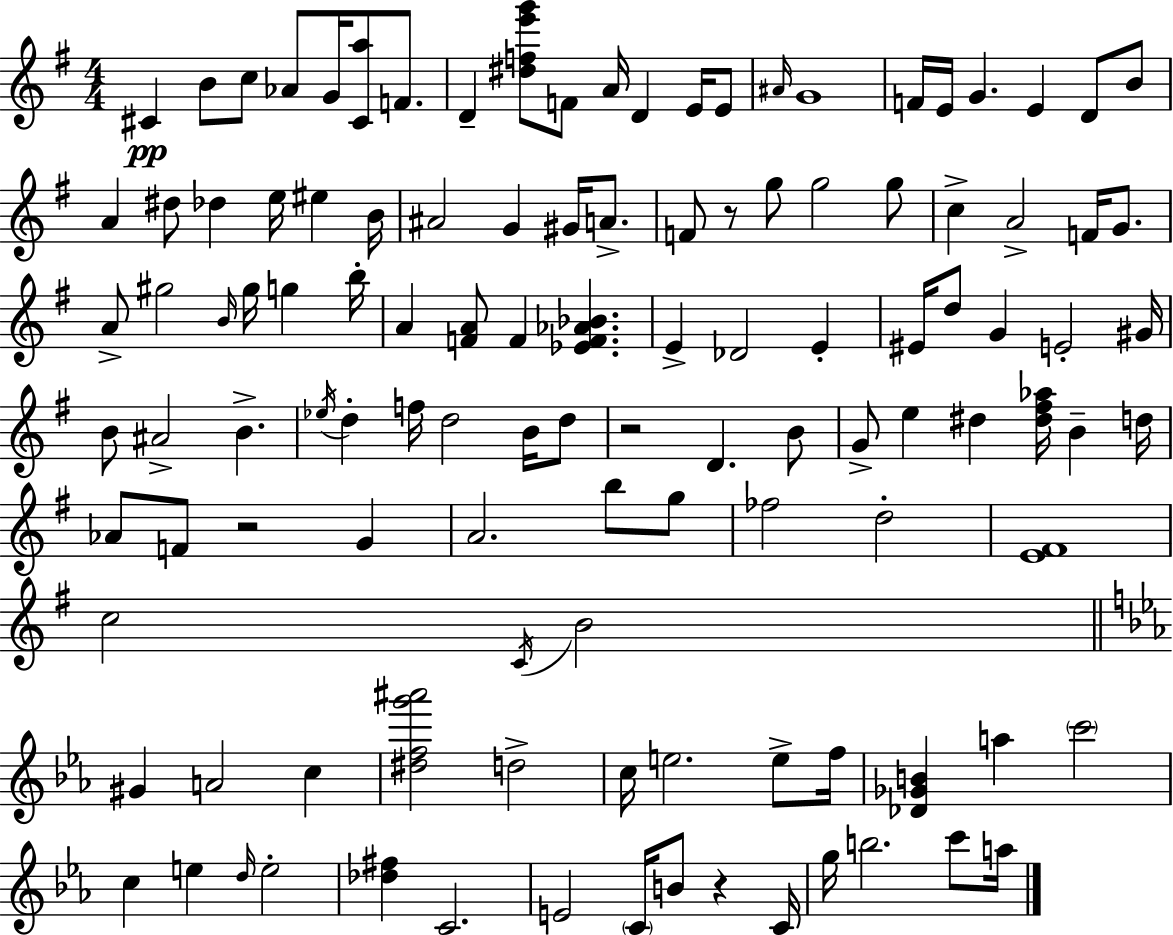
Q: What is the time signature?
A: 4/4